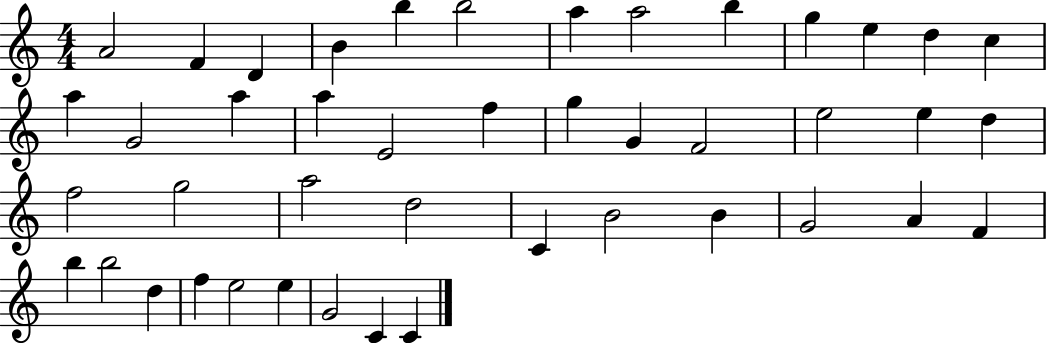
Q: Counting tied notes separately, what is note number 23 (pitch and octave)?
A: E5